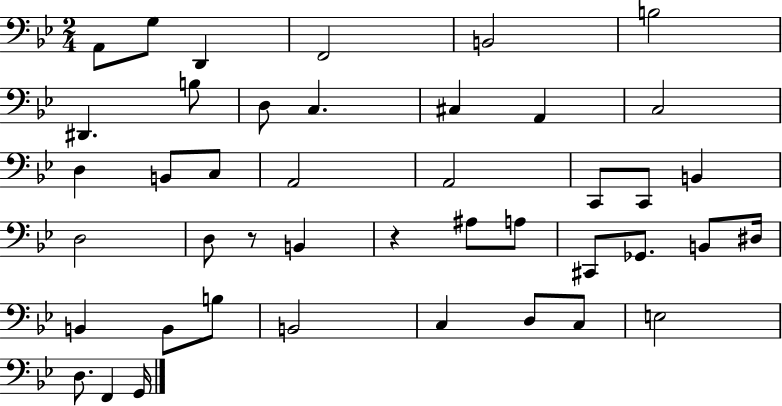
{
  \clef bass
  \numericTimeSignature
  \time 2/4
  \key bes \major
  a,8 g8 d,4 | f,2 | b,2 | b2 | \break dis,4. b8 | d8 c4. | cis4 a,4 | c2 | \break d4 b,8 c8 | a,2 | a,2 | c,8 c,8 b,4 | \break d2 | d8 r8 b,4 | r4 ais8 a8 | cis,8 ges,8. b,8 dis16 | \break b,4 b,8 b8 | b,2 | c4 d8 c8 | e2 | \break d8. f,4 g,16 | \bar "|."
}